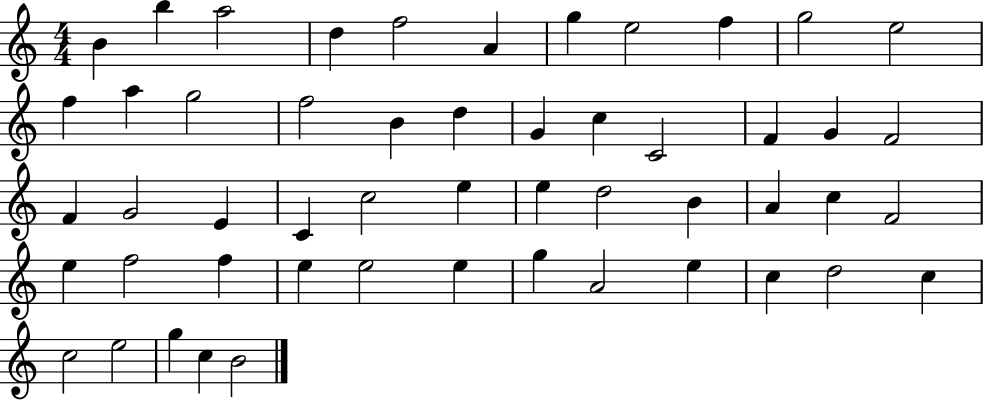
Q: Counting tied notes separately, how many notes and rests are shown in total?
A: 52